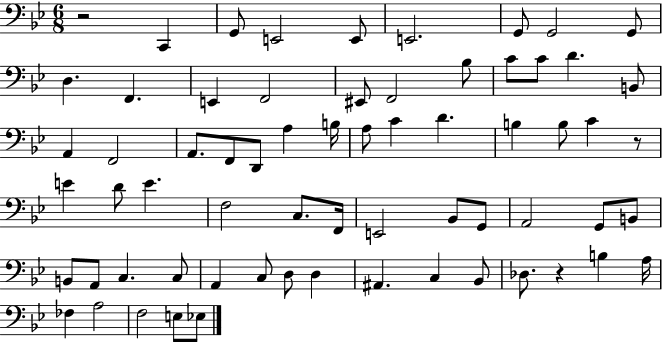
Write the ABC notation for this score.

X:1
T:
M:6/8
L:1/8
K:Bb clef=bass
z4 C,,2 | G,, =E,,4 =E,, | =E,,6 | G,, G,,4 G,, |
D,3 F,,3 | =E,,2 F,,4 | ^E,, F,,4 B, | C C D3 =B,, |
A,,2 F,,4 | A,,3/2 F,, D,, A,2 =B,/2 | A, C2 D3 | =B,2 =B, C2 z |
=E2 D =E3 | F,4 C,3/2 F,,/2 | =E,,4 B,, G,, | A,,4 G,, =B,, |
=B,, A,, C,3 C, | A,,2 C, D, D,2 | ^A,,3 C,2 B,, | _D,3/2 z2 =B,2 A,/2 |
_F,2 A,4 | F,4 =E, _E, |]